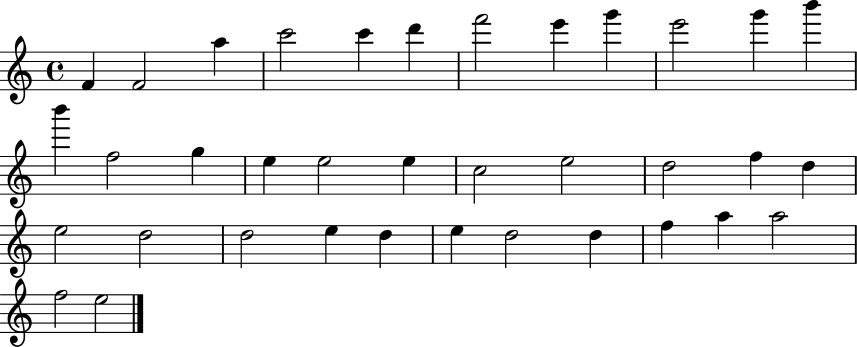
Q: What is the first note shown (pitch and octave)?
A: F4